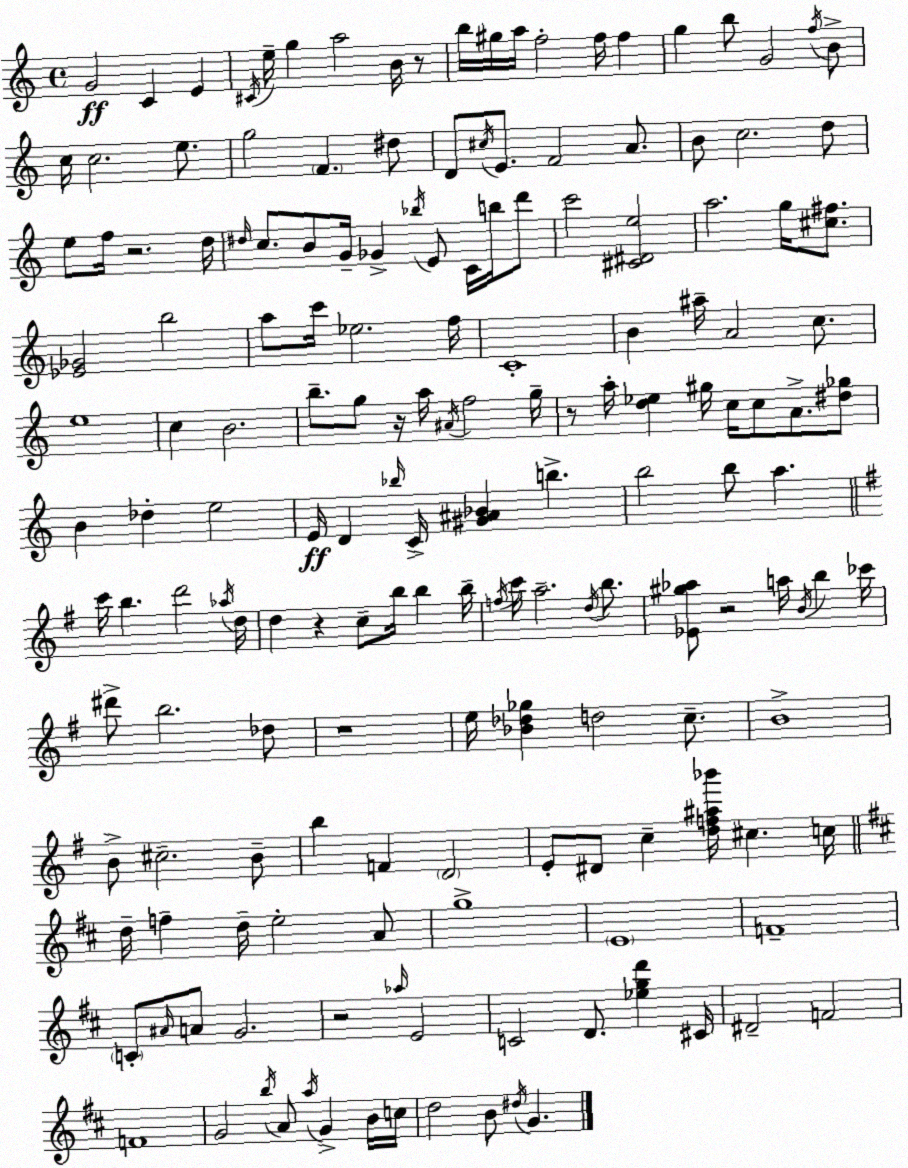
X:1
T:
M:C
L:1/8
K:C
!ff!G4 C2 E2 | {/^C/2} !tenuto!e/2 g2 a4 B/2 z | b/2 ^g/2 a/2 .f4 f/2 f2 | g2 b G4 {/f/2} !accent!B |
c/2 c6 e3/2 | g4 F3 ^d | D {/^c/2} E3/2 F4 A3/2 | B c6 d |
e f/2 z6 d/2 | {^d/2} c3/2 B !tenuto!G/2 !accent!_G2 {/_b/2} E C/2 =b/2 =d' | c'4 [^C^De]4 | a6 g/2 [^c^f]3/2 |
[_E_G]4 b4 | a c'/2 _e6 f/2 | .C8 | B2 !tenuto!^a/2 =A4 c3/2 |
e8 | c2 B6 | !tenuto!b3/2 g z/2 a/2 {/^A/2} f4 !tenuto!g/2 | z .a/2 [d_e]2 ^g/2 c/2 c !accent!A3/2 [^d_g] |
B2 ._d2 e4 | !ff!E/2 D2 {_b/2} !accent!C/2 [^G^A_B]2 !accent!=b3 | b4 b a3 ||
K:Em
c'/2 b3 d'4 {/_a/2} d/2 | d2 z2 !tenuto!c b/2 b2 !tenuto!b/2 | {/=f/2} c'/2 !tenuto!a6 {/d/2} b3/2 | [_E^g_a] z4 =a/2 {/B/2} b2 _c'/2 |
!accent!^d' b6 _d | z8 | e/2 [_B_d_g]2 =d4 !tenuto!c3/2 | !accent!B8 |
!accent!B !tenuto!^c6 !tenuto!B | b2 =F2 D4 | .E ^D !tenuto!c2 [=d=f^a_b']/2 ^c3 =c/2 ||
K:Bm
!tenuto!d/2 !tenuto!=f2 !tenuto!d/2 .e4 A | !accent!g8 | E8 | !tenuto!=F8 |
.=C {^A/2} =A G6 | z4 {_a/2} E4 | =C4 D3/2 [_egd']2 ^C/2 | !tenuto!^D4 =F4 |
=F8 | G4 {/b/2} A {/a/2} !accent!G2 B/2 =c/2 | d4 B {/^d/2} G3 |]